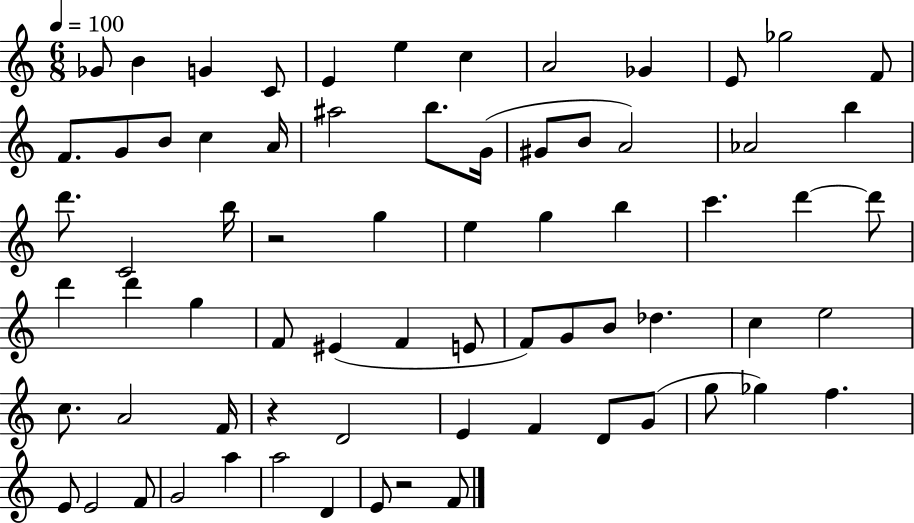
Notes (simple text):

Gb4/e B4/q G4/q C4/e E4/q E5/q C5/q A4/h Gb4/q E4/e Gb5/h F4/e F4/e. G4/e B4/e C5/q A4/s A#5/h B5/e. G4/s G#4/e B4/e A4/h Ab4/h B5/q D6/e. C4/h B5/s R/h G5/q E5/q G5/q B5/q C6/q. D6/q D6/e D6/q D6/q G5/q F4/e E#4/q F4/q E4/e F4/e G4/e B4/e Db5/q. C5/q E5/h C5/e. A4/h F4/s R/q D4/h E4/q F4/q D4/e G4/e G5/e Gb5/q F5/q. E4/e E4/h F4/e G4/h A5/q A5/h D4/q E4/e R/h F4/e